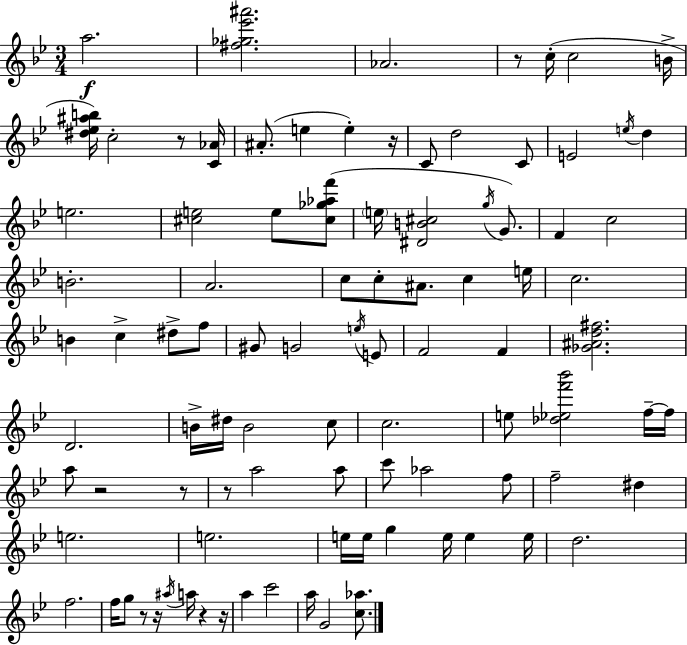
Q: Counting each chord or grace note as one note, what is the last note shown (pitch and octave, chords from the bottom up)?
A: [C5,Ab5]